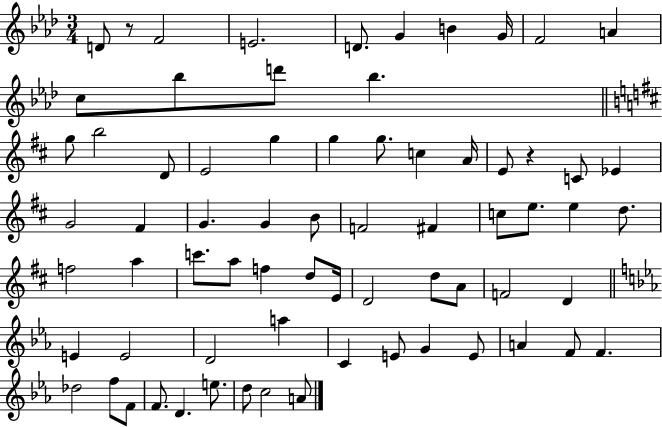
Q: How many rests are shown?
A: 2